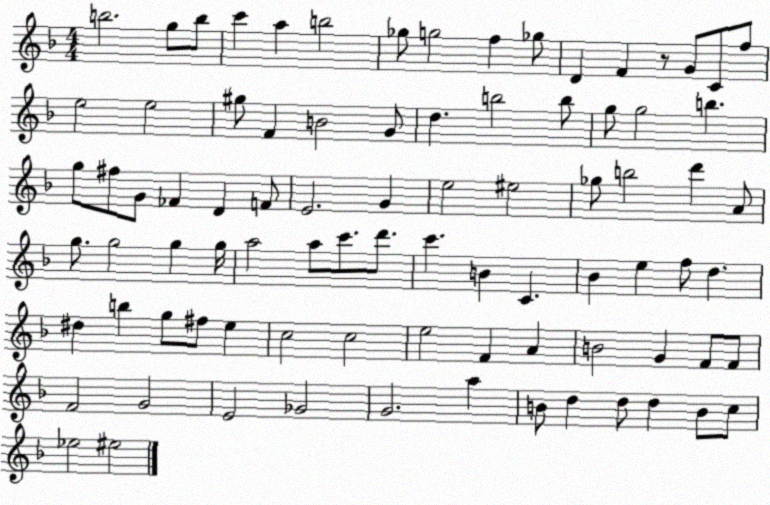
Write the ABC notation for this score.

X:1
T:
M:4/4
L:1/8
K:F
=b6 g =b | c'2 a2 =b4 | _g =g4 f2 _g | D2 F2 z G C f |
e4 e4 | ^g F2 =B4 =G | d3 =b4 =b | g g4 =b3 |
g ^f G _F2 D2 =F | E6 G2 | e4 ^e4 | _g =b4 d'2 A |
g3/2 g4 g2 g/2 | a4 a c'3/2 d'3/2 | c'3 =B2 C3 | B2 e2 f d3 |
^d2 =b2 g ^f e2 | c4 c4 | e4 F2 A2 | =B4 G2 F F |
F4 G4 | E4 _G4 | G6 a2 | =B d2 d d2 =B c |
_e4 ^e4 |]